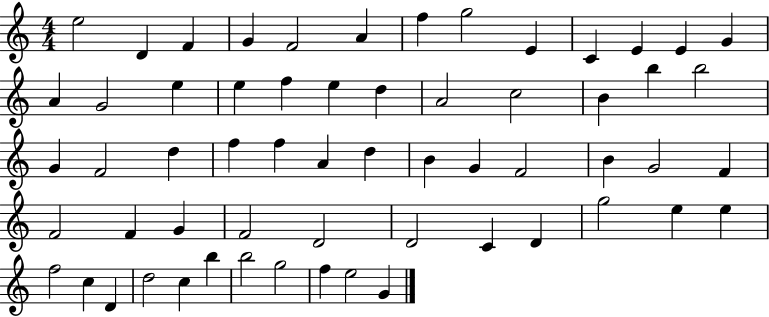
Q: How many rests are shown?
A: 0